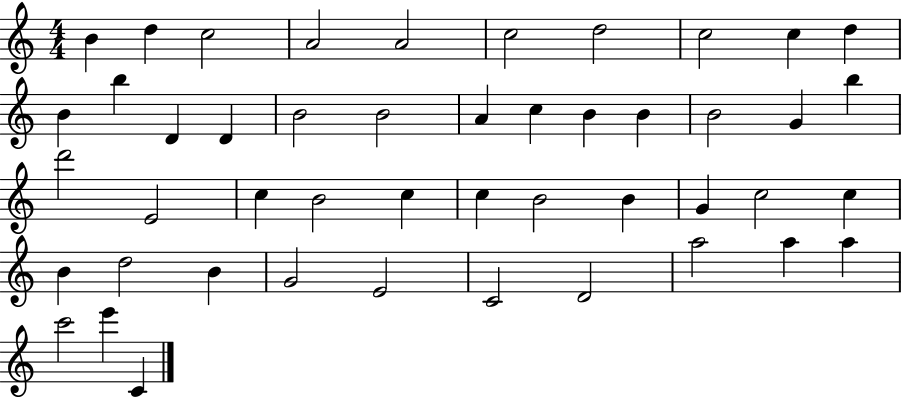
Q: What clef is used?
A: treble